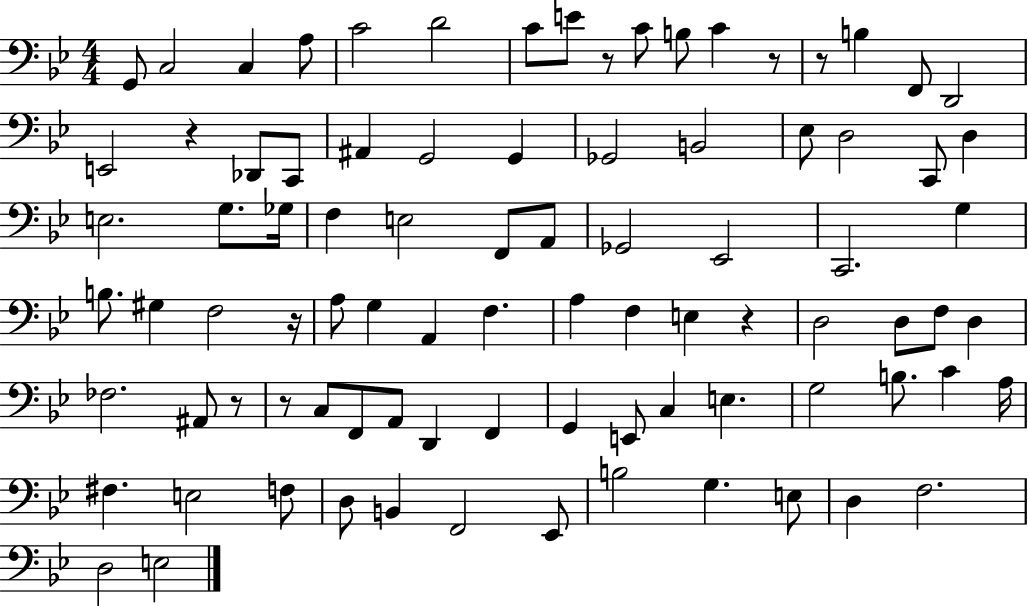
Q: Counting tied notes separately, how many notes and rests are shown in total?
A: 88